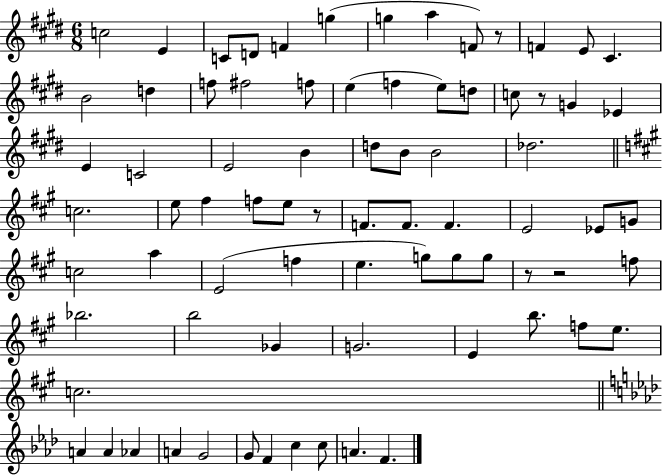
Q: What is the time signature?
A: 6/8